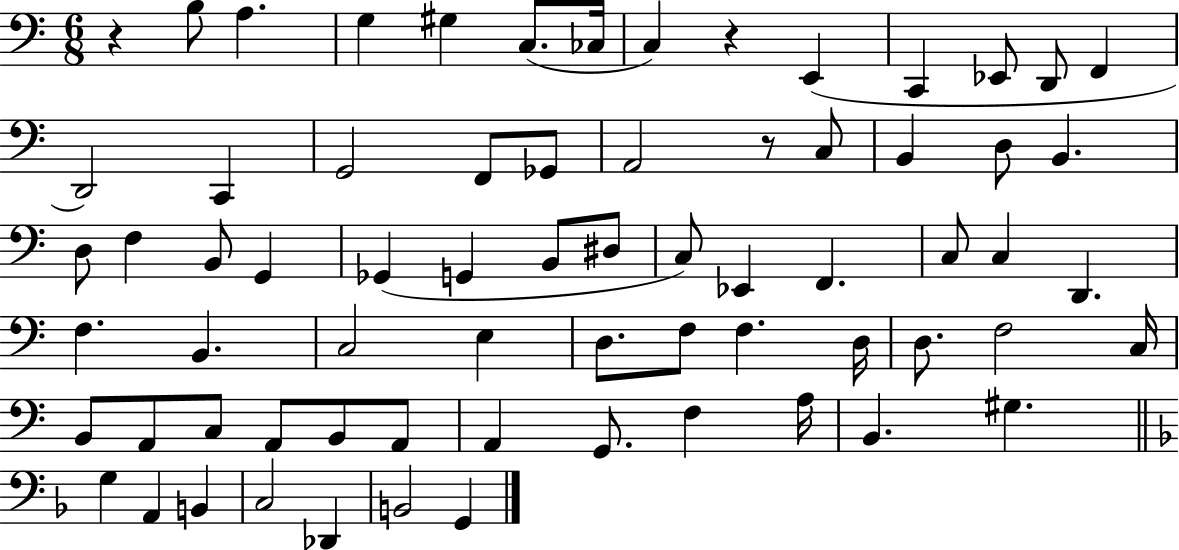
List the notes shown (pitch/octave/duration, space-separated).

R/q B3/e A3/q. G3/q G#3/q C3/e. Cb3/s C3/q R/q E2/q C2/q Eb2/e D2/e F2/q D2/h C2/q G2/h F2/e Gb2/e A2/h R/e C3/e B2/q D3/e B2/q. D3/e F3/q B2/e G2/q Gb2/q G2/q B2/e D#3/e C3/e Eb2/q F2/q. C3/e C3/q D2/q. F3/q. B2/q. C3/h E3/q D3/e. F3/e F3/q. D3/s D3/e. F3/h C3/s B2/e A2/e C3/e A2/e B2/e A2/e A2/q G2/e. F3/q A3/s B2/q. G#3/q. G3/q A2/q B2/q C3/h Db2/q B2/h G2/q